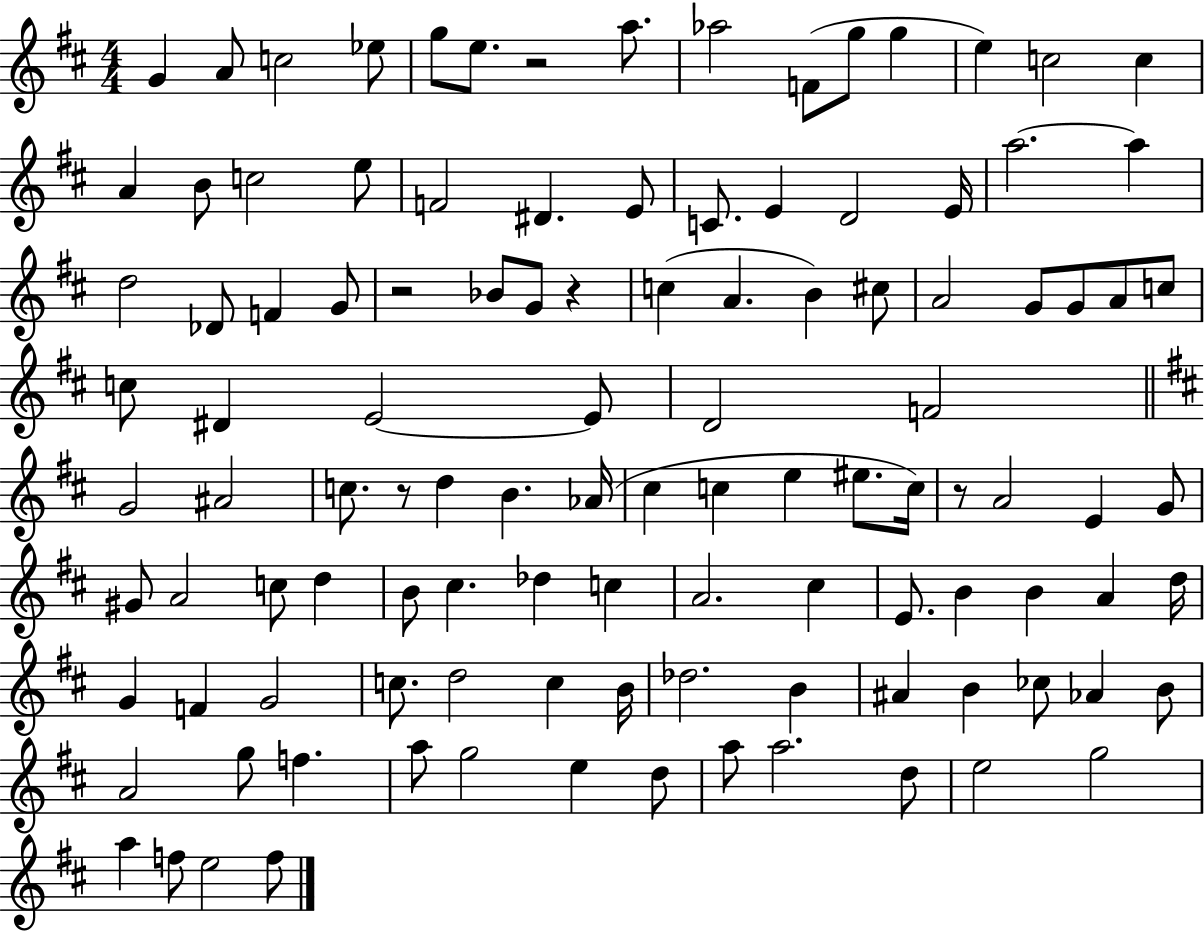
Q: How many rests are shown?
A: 5